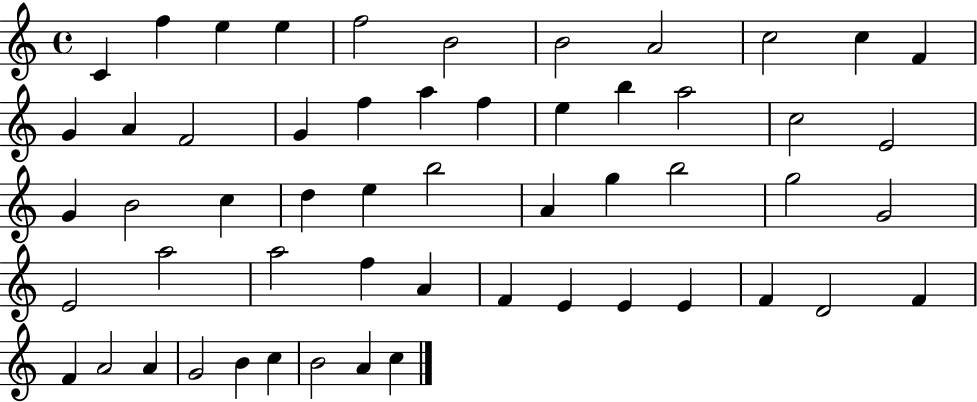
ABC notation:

X:1
T:
M:C
L:1/8
K:C
C2 f2 e2 e2 | f4 B4 | B4 A4 | c4 c2 F2 |
G2 A2 F4 | G2 f2 a2 f2 | e2 b2 a4 | c4 E4 |
G2 B4 c2 | d2 e2 b4 | A2 g2 b4 | g4 G4 |
E4 a4 | a4 f2 A2 | F2 E2 E2 E2 | F2 D4 F2 |
F2 A4 A2 | G4 B2 c2 | B4 A2 c2 |]